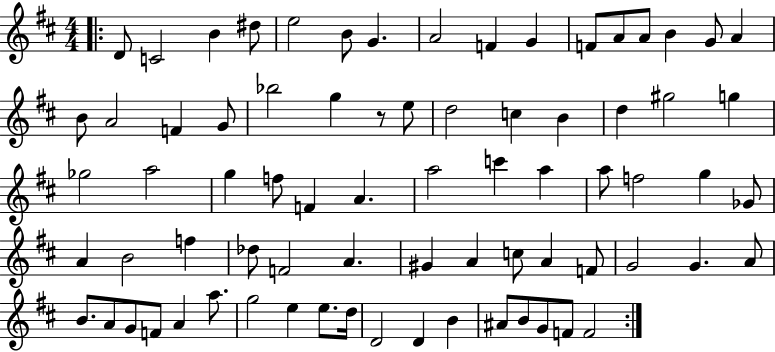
D4/e C4/h B4/q D#5/e E5/h B4/e G4/q. A4/h F4/q G4/q F4/e A4/e A4/e B4/q G4/e A4/q B4/e A4/h F4/q G4/e Bb5/h G5/q R/e E5/e D5/h C5/q B4/q D5/q G#5/h G5/q Gb5/h A5/h G5/q F5/e F4/q A4/q. A5/h C6/q A5/q A5/e F5/h G5/q Gb4/e A4/q B4/h F5/q Db5/e F4/h A4/q. G#4/q A4/q C5/e A4/q F4/e G4/h G4/q. A4/e B4/e. A4/e G4/e F4/e A4/q A5/e. G5/h E5/q E5/e. D5/s D4/h D4/q B4/q A#4/e B4/e G4/e F4/e F4/h